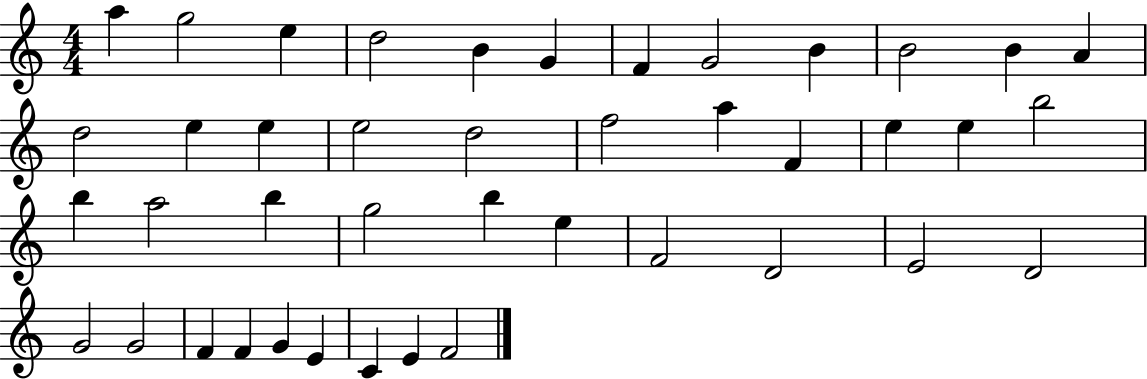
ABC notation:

X:1
T:
M:4/4
L:1/8
K:C
a2 g4 e2 | d4 B2 G2 | F2 G4 B2 | B4 B2 A2 |
d4 e2 e2 | e4 d4 | f4 a2 F2 | e2 e2 b4 |
b2 a4 b2 | g4 b2 e2 | F4 D4 | E4 D4 |
G4 G4 | F2 F2 G2 E2 | C2 E2 F4 |]